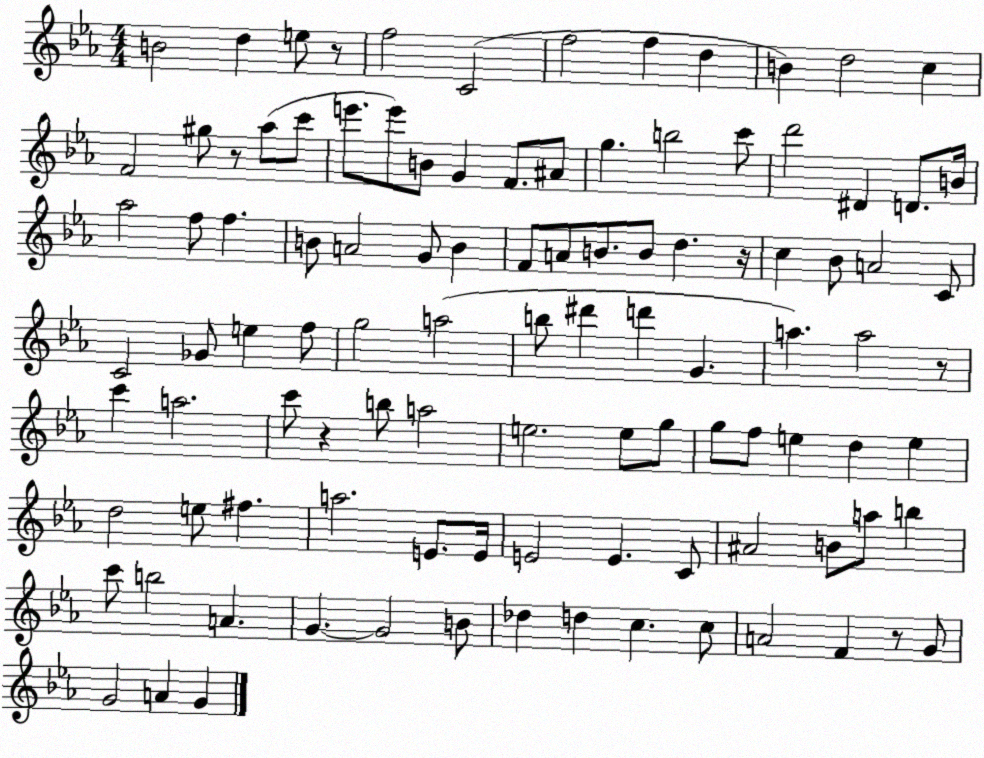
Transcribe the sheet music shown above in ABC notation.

X:1
T:
M:4/4
L:1/8
K:Eb
=B4 d2 =e z | f4 (C4 | f4 f2 d2 | =B2) d4 c2 |
F4 ^g z (a c' | =e'3/2 =e') =B G2 F3/2 ^A | g3 =b4 c' | d'4 ^D2 =D3/2 =B/2 |
a4 f f3 | =B =A4 G =B2 | F =A =B3/2 =B d3 z/2 | c2 B =A4 C |
C4 _G =e2 f | g4 (=a4 | =b ^d'2 =d'2 G3 | =a3) =a4 z |
c'2 =a6 | c' z2 =b =a4 | =e6 =e g | g f =e2 d2 =e2 |
d4 =e ^f3 | =a6 =E3/2 =E/2 | =E4 =E3 C | ^A4 =B =a =b2 |
c' =b4 =A3 | G3- G4 =B | _d2 =d2 c3 c | =A4 F2 z G |
G4 =A2 G2 |]